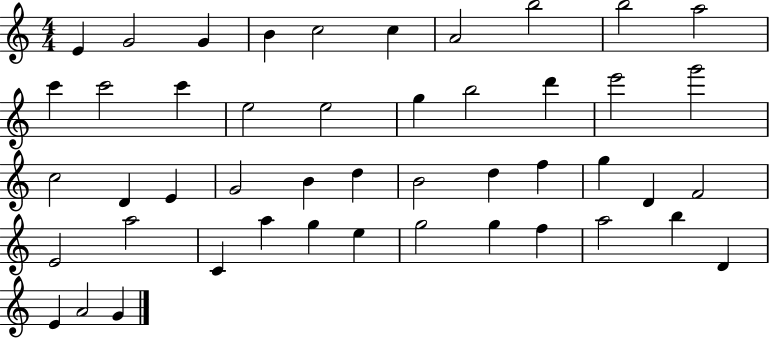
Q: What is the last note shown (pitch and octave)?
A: G4